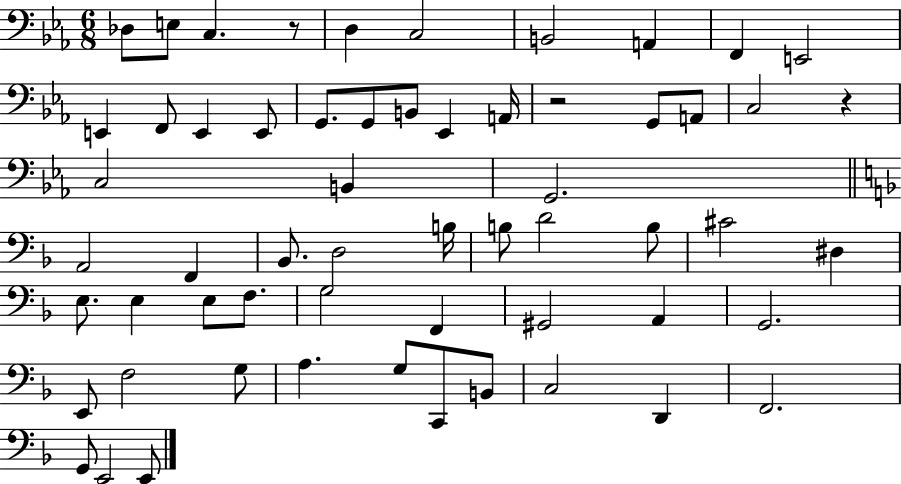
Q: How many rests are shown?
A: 3